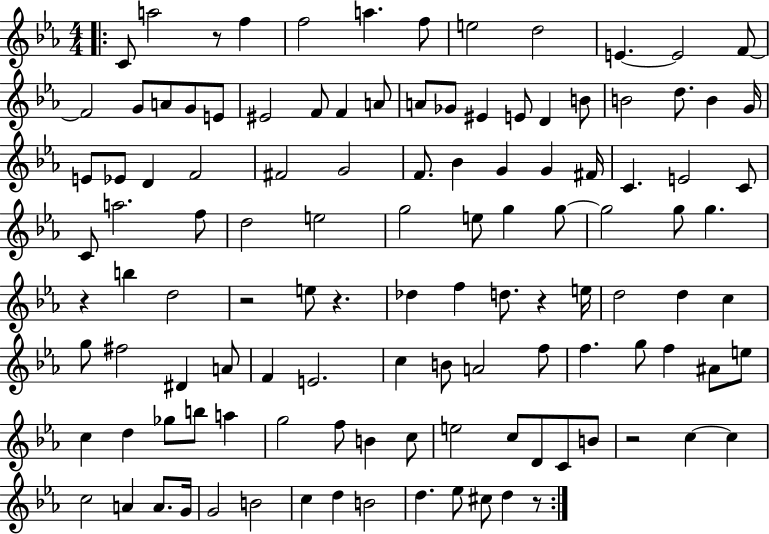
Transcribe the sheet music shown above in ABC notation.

X:1
T:
M:4/4
L:1/8
K:Eb
|: C =a4 z f2 | f4 =a3 f | =e4 d4 | =E3- =E4 F- |
F4 G =A G =E | ^E4 F F2 =A | =A _G ^E2 =E D2 =B | =B4 d3/2 =B2 G/2 |
=E _E D2 F4 | ^F4 G4 | F3/2 B2 G2 G2 ^F/2 | C3 =E4 C |
C =a6 f | d4 =e4 | g4 =e g2 g- | g4 g g3 |
z2 =b2 d4 | z4 =e z3 | _d2 f2 =d3/2 z2 =e/2 | d4 d2 c2 |
g ^f4 ^D2 =A | F2 =E6 | c2 =B =A4 f | f3 g f2 ^A =e |
c2 d2 _g =b =a2 | g4 f =B2 c | =e4 c D C =B | z4 c2- c2 |
c4 =A2 =A3/2 G/2 | G4 =B4 | c2 d2 =B4 | d3 e ^c d2 z :|